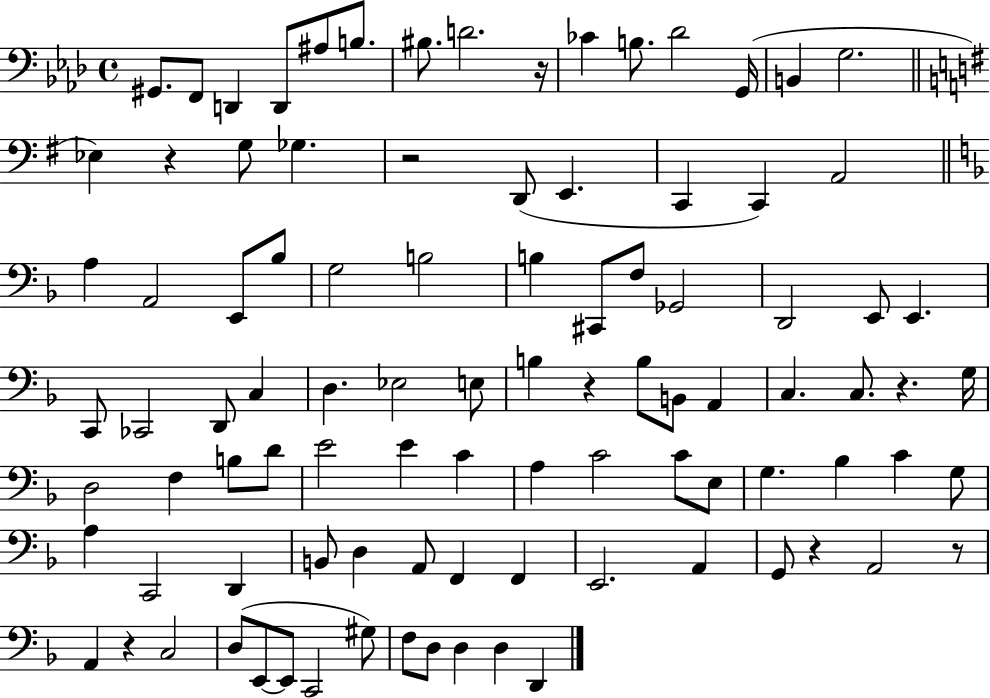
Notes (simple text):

G#2/e. F2/e D2/q D2/e A#3/e B3/e. B#3/e. D4/h. R/s Cb4/q B3/e. Db4/h G2/s B2/q G3/h. Eb3/q R/q G3/e Gb3/q. R/h D2/e E2/q. C2/q C2/q A2/h A3/q A2/h E2/e Bb3/e G3/h B3/h B3/q C#2/e F3/e Gb2/h D2/h E2/e E2/q. C2/e Cb2/h D2/e C3/q D3/q. Eb3/h E3/e B3/q R/q B3/e B2/e A2/q C3/q. C3/e. R/q. G3/s D3/h F3/q B3/e D4/e E4/h E4/q C4/q A3/q C4/h C4/e E3/e G3/q. Bb3/q C4/q G3/e A3/q C2/h D2/q B2/e D3/q A2/e F2/q F2/q E2/h. A2/q G2/e R/q A2/h R/e A2/q R/q C3/h D3/e E2/e E2/e C2/h G#3/e F3/e D3/e D3/q D3/q D2/q